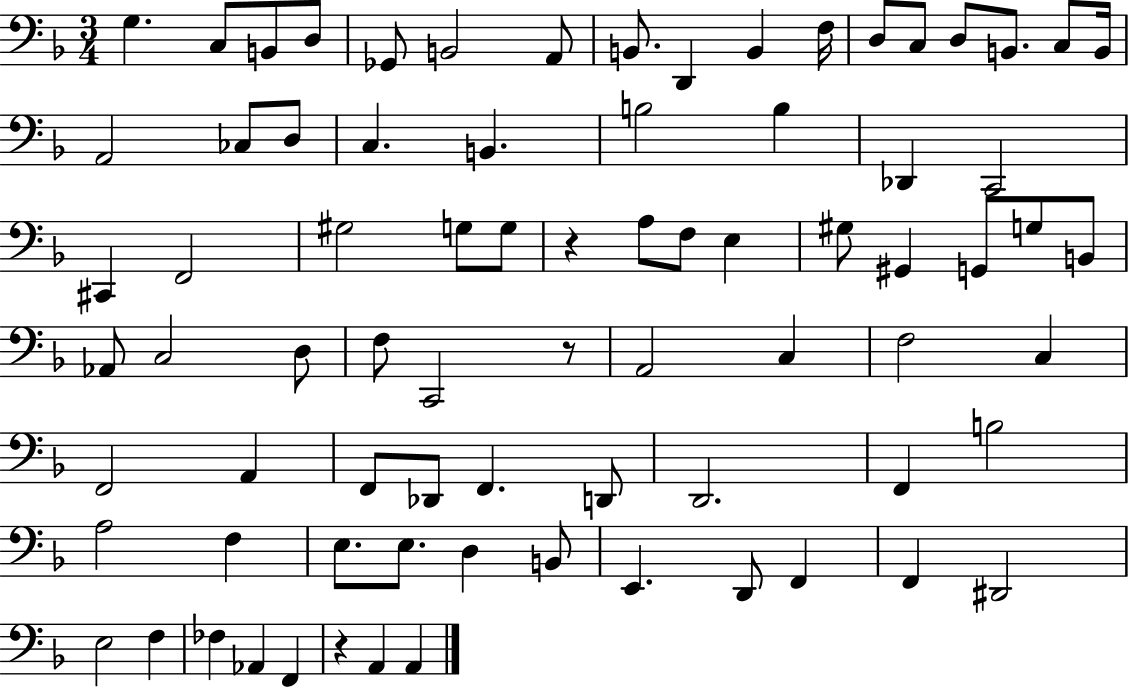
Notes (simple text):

G3/q. C3/e B2/e D3/e Gb2/e B2/h A2/e B2/e. D2/q B2/q F3/s D3/e C3/e D3/e B2/e. C3/e B2/s A2/h Cb3/e D3/e C3/q. B2/q. B3/h B3/q Db2/q C2/h C#2/q F2/h G#3/h G3/e G3/e R/q A3/e F3/e E3/q G#3/e G#2/q G2/e G3/e B2/e Ab2/e C3/h D3/e F3/e C2/h R/e A2/h C3/q F3/h C3/q F2/h A2/q F2/e Db2/e F2/q. D2/e D2/h. F2/q B3/h A3/h F3/q E3/e. E3/e. D3/q B2/e E2/q. D2/e F2/q F2/q D#2/h E3/h F3/q Fb3/q Ab2/q F2/q R/q A2/q A2/q